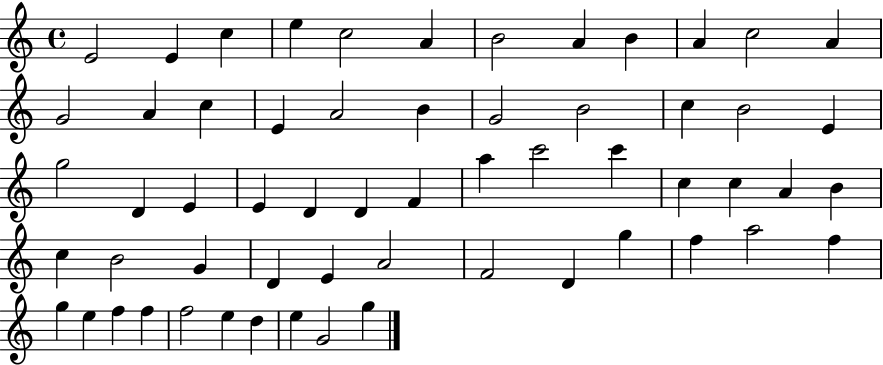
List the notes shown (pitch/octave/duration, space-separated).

E4/h E4/q C5/q E5/q C5/h A4/q B4/h A4/q B4/q A4/q C5/h A4/q G4/h A4/q C5/q E4/q A4/h B4/q G4/h B4/h C5/q B4/h E4/q G5/h D4/q E4/q E4/q D4/q D4/q F4/q A5/q C6/h C6/q C5/q C5/q A4/q B4/q C5/q B4/h G4/q D4/q E4/q A4/h F4/h D4/q G5/q F5/q A5/h F5/q G5/q E5/q F5/q F5/q F5/h E5/q D5/q E5/q G4/h G5/q